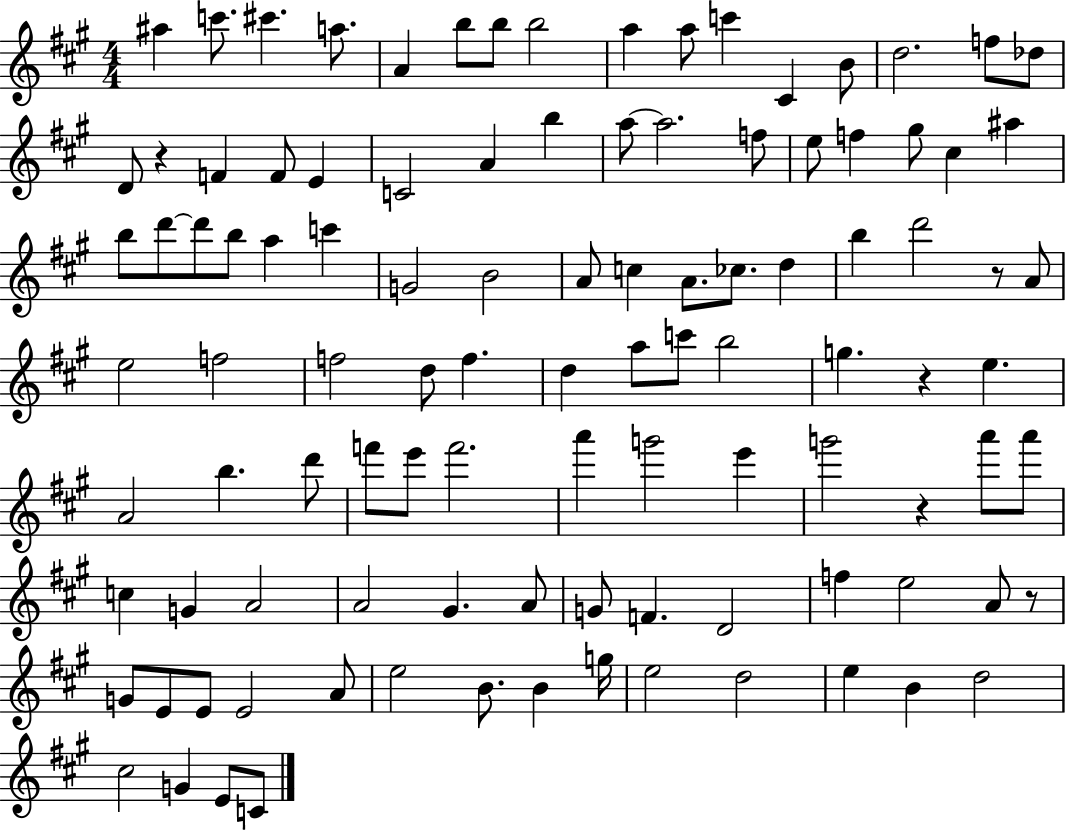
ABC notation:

X:1
T:
M:4/4
L:1/8
K:A
^a2 =c'3/2 ^c'3 =a3/2 | A2 b b b4 | a2 a =c'2 ^C2 B | d6 =f _d |
D z2 =F2 =F E2 | =C4 A2 b2 | a- a6 =f | e =f2 g c2 ^a2 |
b d'- d' b a2 =c'2 | =G4 B4 | A =c2 A3/2 _c3/2 d2 | b2 d'4 z A |
e4 =f4 | =f4 d =f3 | d2 a =c' b4 | =g3 z2 e3 |
A4 b3 d' | =f' e' =f'6 | a'2 =g'4 e'2 | =g'4 z2 a' a' |
=c2 =G2 A4 | A4 G3 A | =G =F3 D4 | =f2 e4 A z |
=G E E E4 A | e4 B3/2 B2 =g/2 | e4 d4 | e2 B2 d4 |
c4 =G2 E =C |]